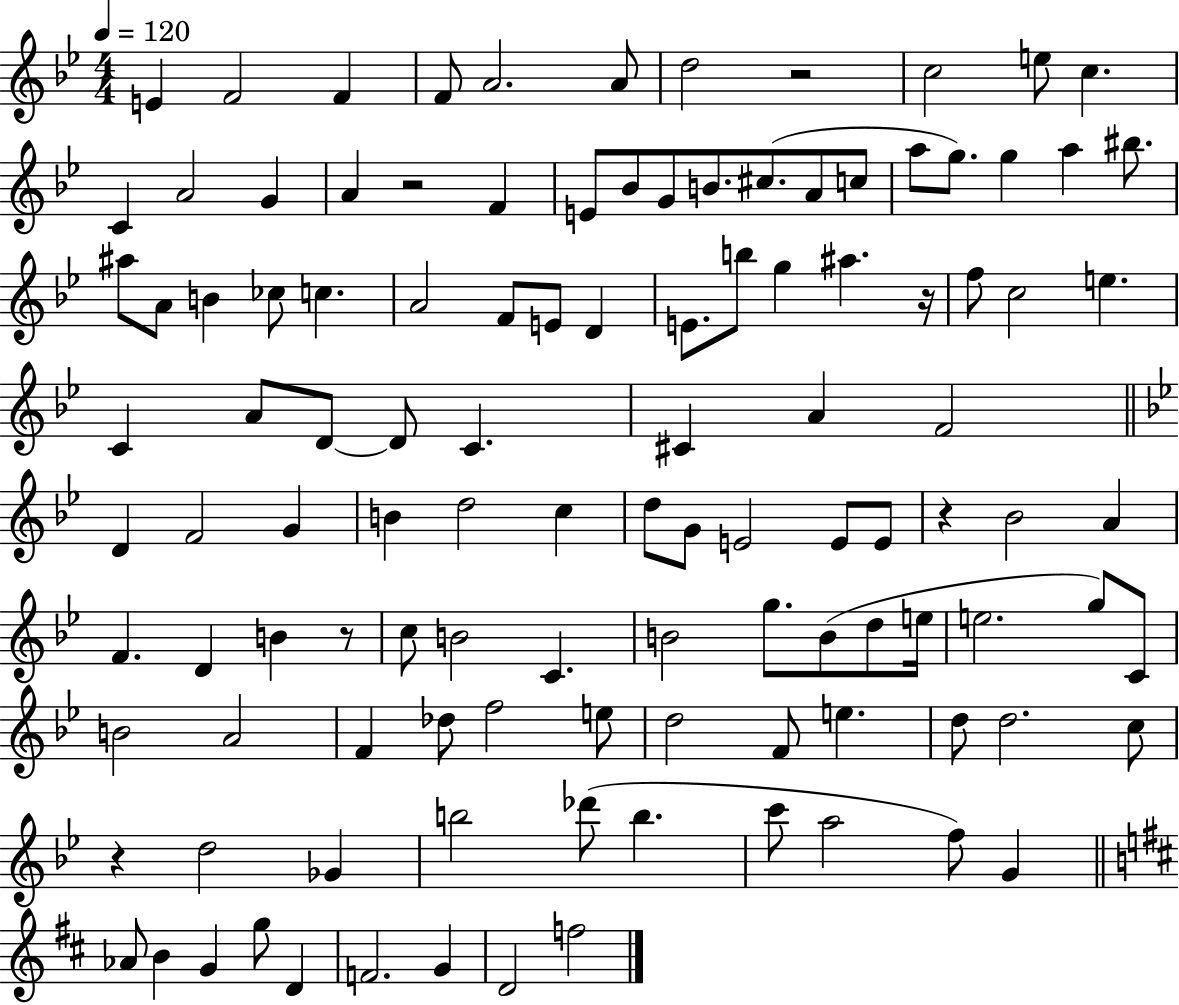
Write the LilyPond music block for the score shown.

{
  \clef treble
  \numericTimeSignature
  \time 4/4
  \key bes \major
  \tempo 4 = 120
  e'4 f'2 f'4 | f'8 a'2. a'8 | d''2 r2 | c''2 e''8 c''4. | \break c'4 a'2 g'4 | a'4 r2 f'4 | e'8 bes'8 g'8 b'8. cis''8.( a'8 c''8 | a''8 g''8.) g''4 a''4 bis''8. | \break ais''8 a'8 b'4 ces''8 c''4. | a'2 f'8 e'8 d'4 | e'8. b''8 g''4 ais''4. r16 | f''8 c''2 e''4. | \break c'4 a'8 d'8~ d'8 c'4. | cis'4 a'4 f'2 | \bar "||" \break \key bes \major d'4 f'2 g'4 | b'4 d''2 c''4 | d''8 g'8 e'2 e'8 e'8 | r4 bes'2 a'4 | \break f'4. d'4 b'4 r8 | c''8 b'2 c'4. | b'2 g''8. b'8( d''8 e''16 | e''2. g''8) c'8 | \break b'2 a'2 | f'4 des''8 f''2 e''8 | d''2 f'8 e''4. | d''8 d''2. c''8 | \break r4 d''2 ges'4 | b''2 des'''8( b''4. | c'''8 a''2 f''8) g'4 | \bar "||" \break \key b \minor aes'8 b'4 g'4 g''8 d'4 | f'2. g'4 | d'2 f''2 | \bar "|."
}